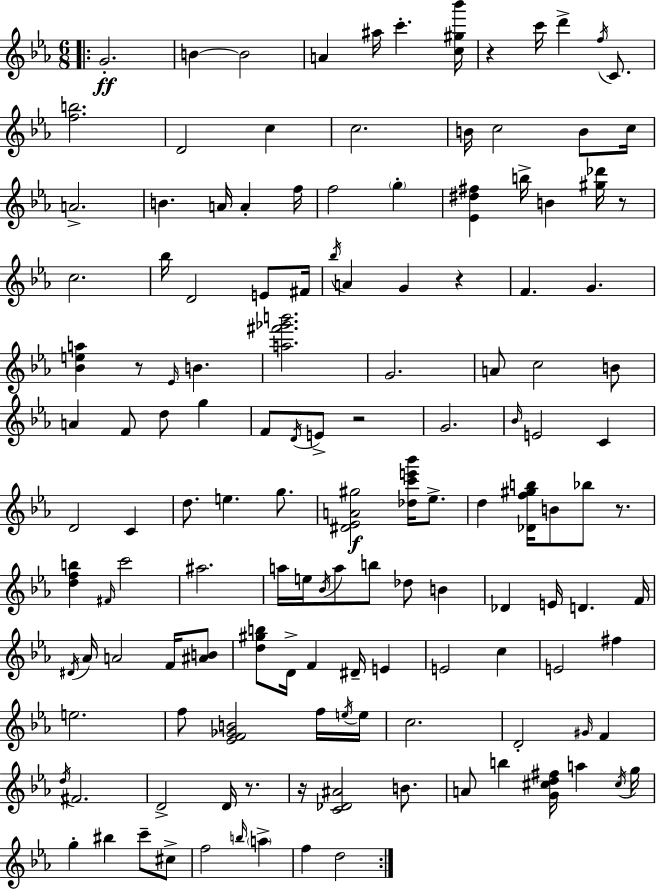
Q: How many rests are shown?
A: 8